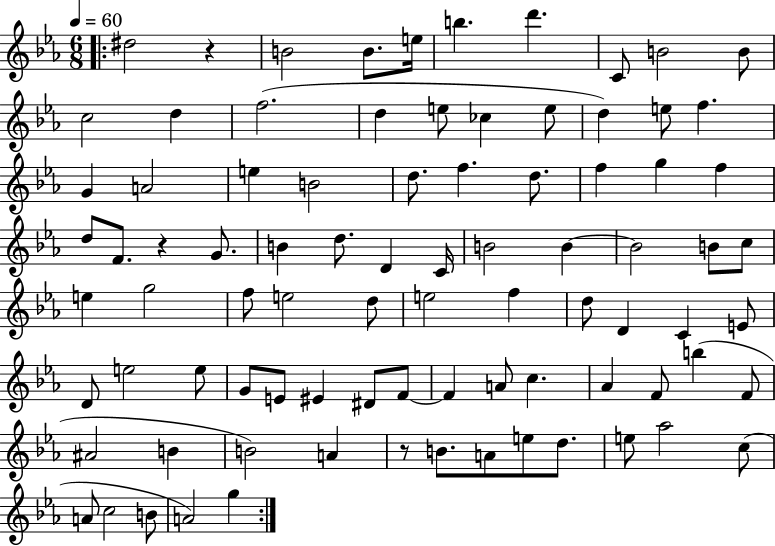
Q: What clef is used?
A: treble